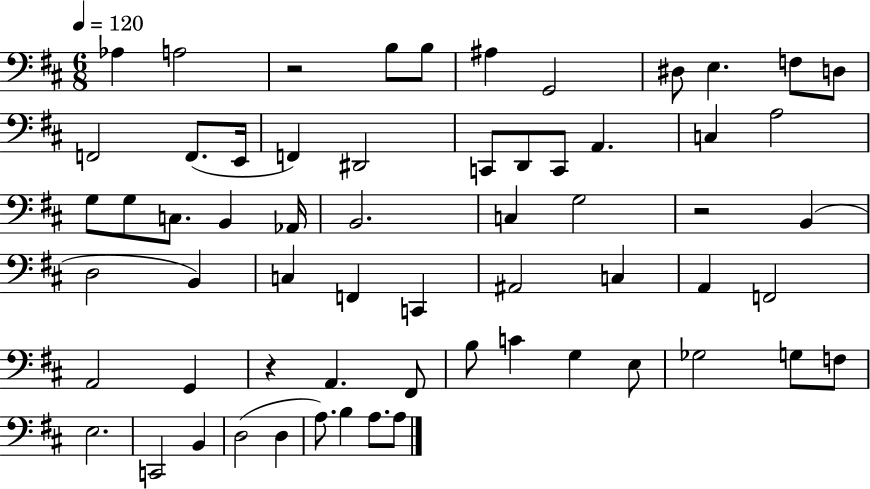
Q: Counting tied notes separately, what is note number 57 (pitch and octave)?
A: B3